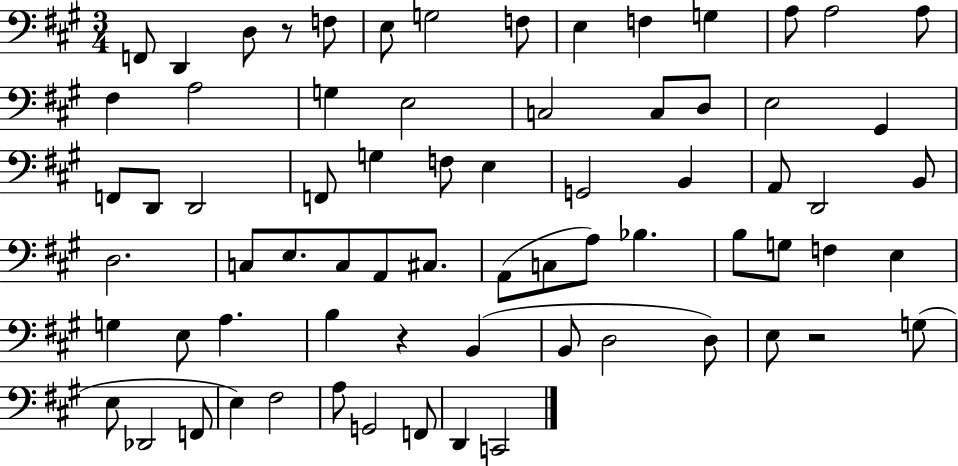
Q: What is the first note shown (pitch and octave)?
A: F2